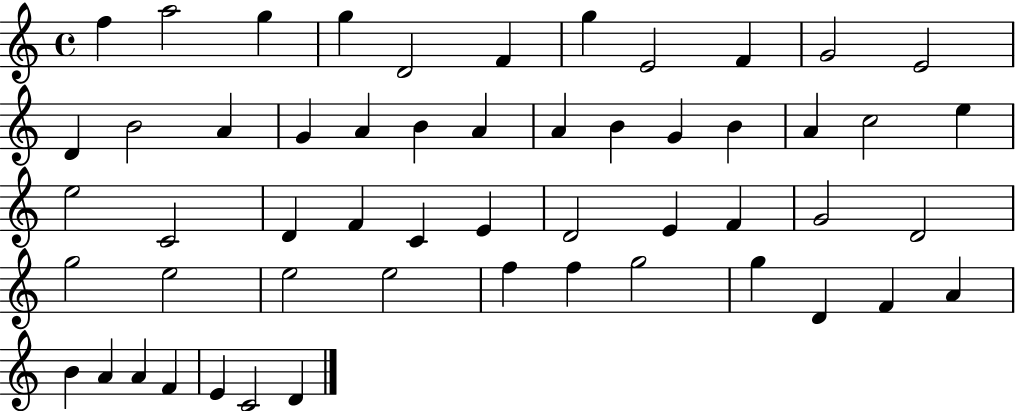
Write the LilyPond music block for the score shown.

{
  \clef treble
  \time 4/4
  \defaultTimeSignature
  \key c \major
  f''4 a''2 g''4 | g''4 d'2 f'4 | g''4 e'2 f'4 | g'2 e'2 | \break d'4 b'2 a'4 | g'4 a'4 b'4 a'4 | a'4 b'4 g'4 b'4 | a'4 c''2 e''4 | \break e''2 c'2 | d'4 f'4 c'4 e'4 | d'2 e'4 f'4 | g'2 d'2 | \break g''2 e''2 | e''2 e''2 | f''4 f''4 g''2 | g''4 d'4 f'4 a'4 | \break b'4 a'4 a'4 f'4 | e'4 c'2 d'4 | \bar "|."
}